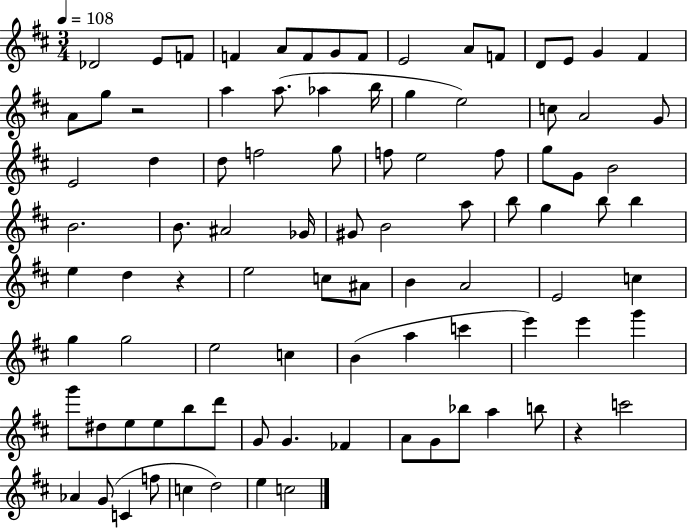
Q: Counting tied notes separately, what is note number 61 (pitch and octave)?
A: C5